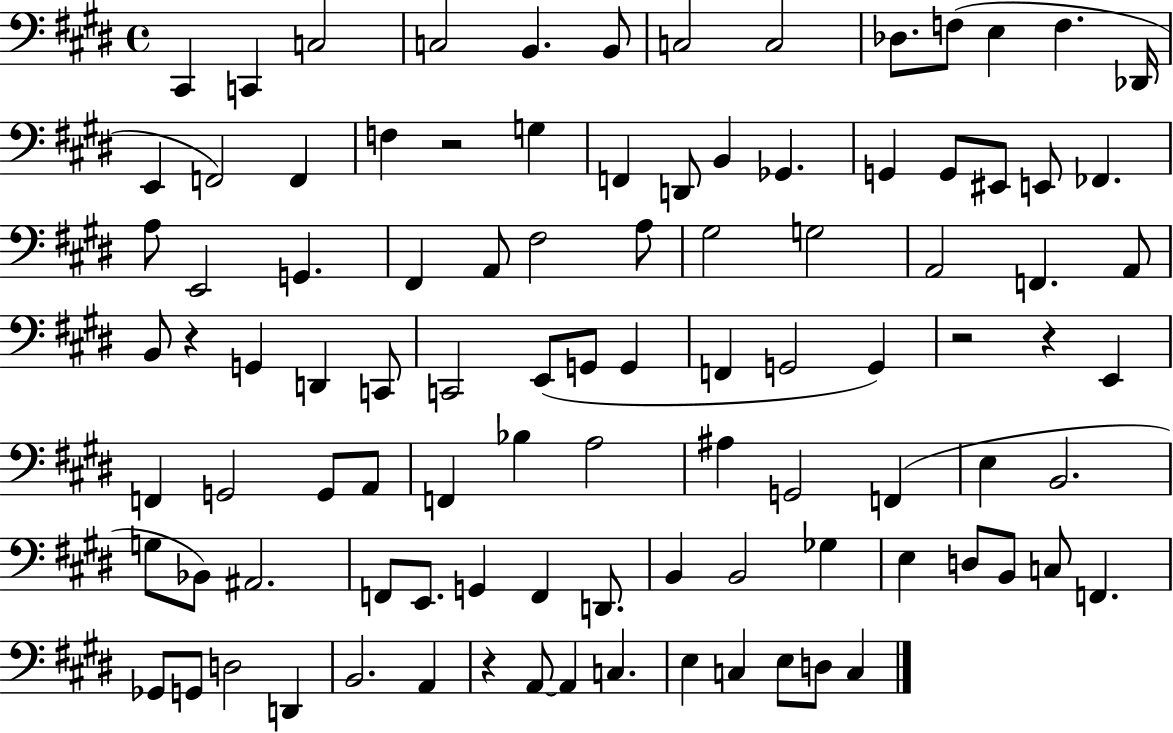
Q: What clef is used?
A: bass